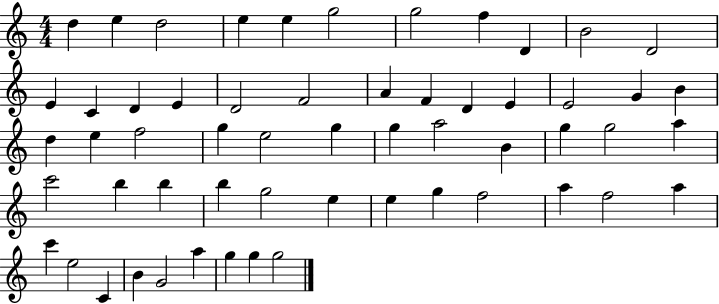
D5/q E5/q D5/h E5/q E5/q G5/h G5/h F5/q D4/q B4/h D4/h E4/q C4/q D4/q E4/q D4/h F4/h A4/q F4/q D4/q E4/q E4/h G4/q B4/q D5/q E5/q F5/h G5/q E5/h G5/q G5/q A5/h B4/q G5/q G5/h A5/q C6/h B5/q B5/q B5/q G5/h E5/q E5/q G5/q F5/h A5/q F5/h A5/q C6/q E5/h C4/q B4/q G4/h A5/q G5/q G5/q G5/h